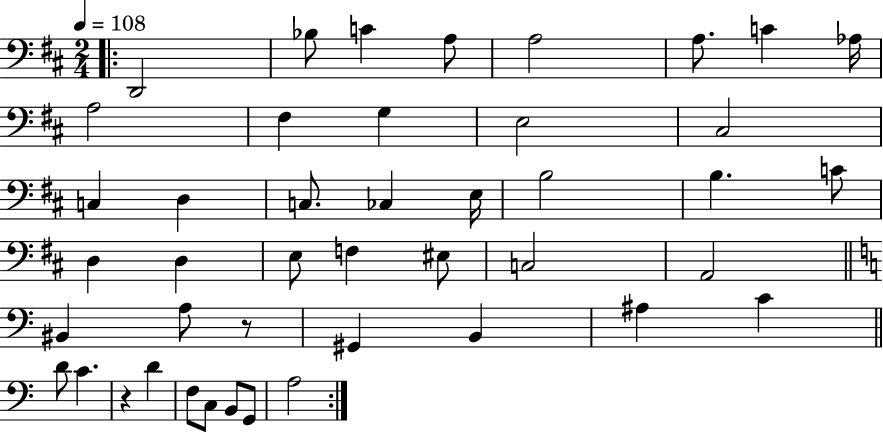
X:1
T:
M:2/4
L:1/8
Q:1/4=108
K:D clef=bass
|: D,,4 | _B, =C2 A, | A,4 | A,3/2 =C2 _A,/2 |
A,4 | F,2 G,2 | E,4 | C,4 |
=C,2 D,2 | =C,3/2 _C,2 E,/2 | B,4 | B,3 =C |
D,2 D,2 | E, =F,2 ^E, | =C,4 | A,,4 ||
K:C clef=bass
^B,,2 A, z | ^G,,2 B,,2 | ^A,2 C2 ||
K:Am clef=bass
D C3 | z2 D2 | F, C, B,, G,, | A,4 :|